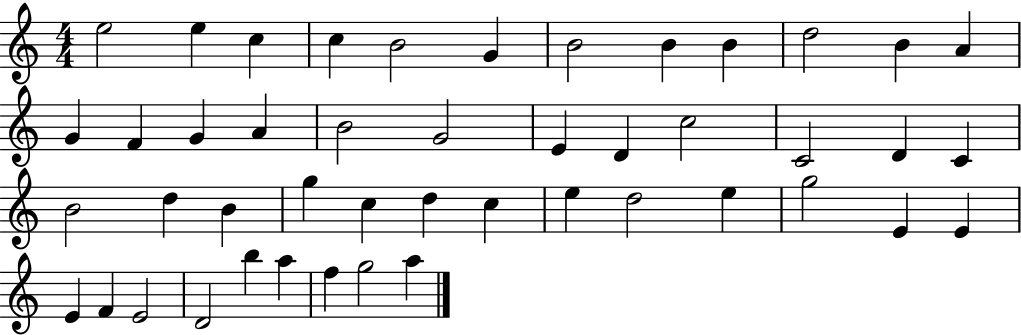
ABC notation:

X:1
T:
M:4/4
L:1/8
K:C
e4 e2 c2 | c2 B4 G2 | B4 B2 B2 | d4 B2 A2 |
G2 F2 G2 A2 | B4 G4 | E2 D2 c4 | C4 D2 C2 |
B4 d2 B2 | g2 c2 d2 c2 | e2 d4 e2 | g4 E2 E2 |
E2 F2 E4 | D4 b2 a2 | f2 g4 a2 |]